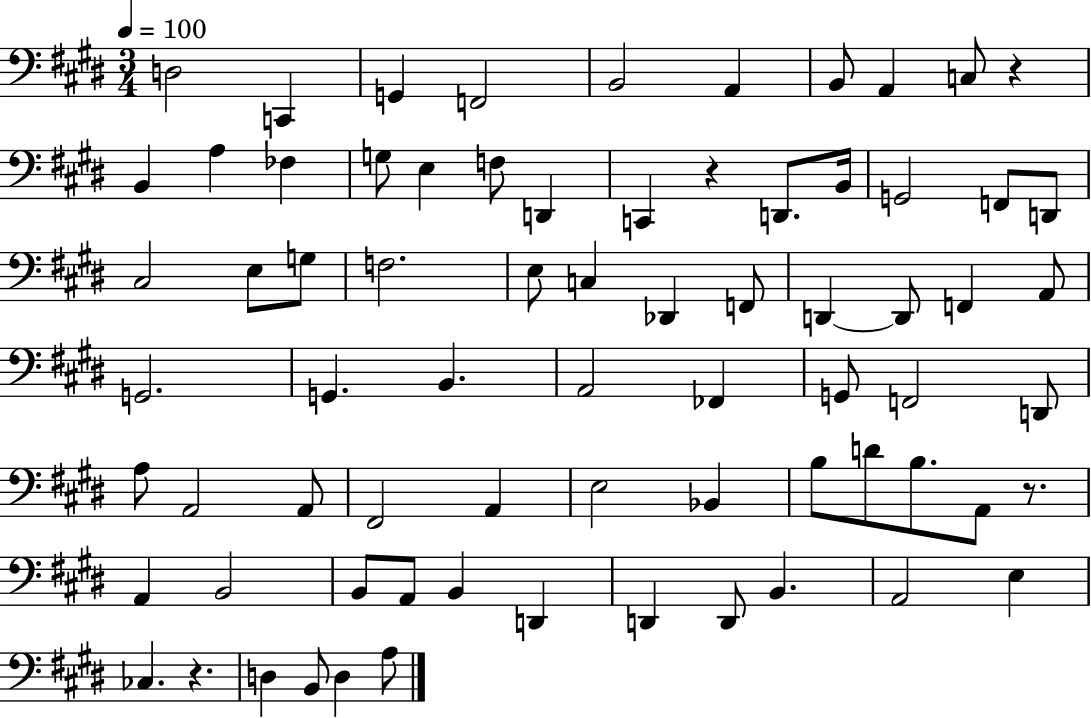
{
  \clef bass
  \numericTimeSignature
  \time 3/4
  \key e \major
  \tempo 4 = 100
  d2 c,4 | g,4 f,2 | b,2 a,4 | b,8 a,4 c8 r4 | \break b,4 a4 fes4 | g8 e4 f8 d,4 | c,4 r4 d,8. b,16 | g,2 f,8 d,8 | \break cis2 e8 g8 | f2. | e8 c4 des,4 f,8 | d,4~ d,8 f,4 a,8 | \break g,2. | g,4. b,4. | a,2 fes,4 | g,8 f,2 d,8 | \break a8 a,2 a,8 | fis,2 a,4 | e2 bes,4 | b8 d'8 b8. a,8 r8. | \break a,4 b,2 | b,8 a,8 b,4 d,4 | d,4 d,8 b,4. | a,2 e4 | \break ces4. r4. | d4 b,8 d4 a8 | \bar "|."
}